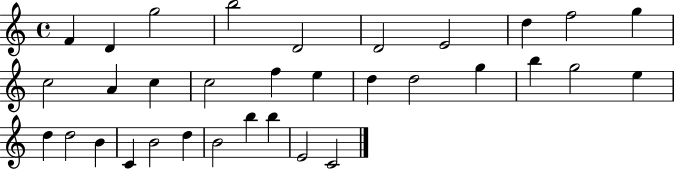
{
  \clef treble
  \time 4/4
  \defaultTimeSignature
  \key c \major
  f'4 d'4 g''2 | b''2 d'2 | d'2 e'2 | d''4 f''2 g''4 | \break c''2 a'4 c''4 | c''2 f''4 e''4 | d''4 d''2 g''4 | b''4 g''2 e''4 | \break d''4 d''2 b'4 | c'4 b'2 d''4 | b'2 b''4 b''4 | e'2 c'2 | \break \bar "|."
}